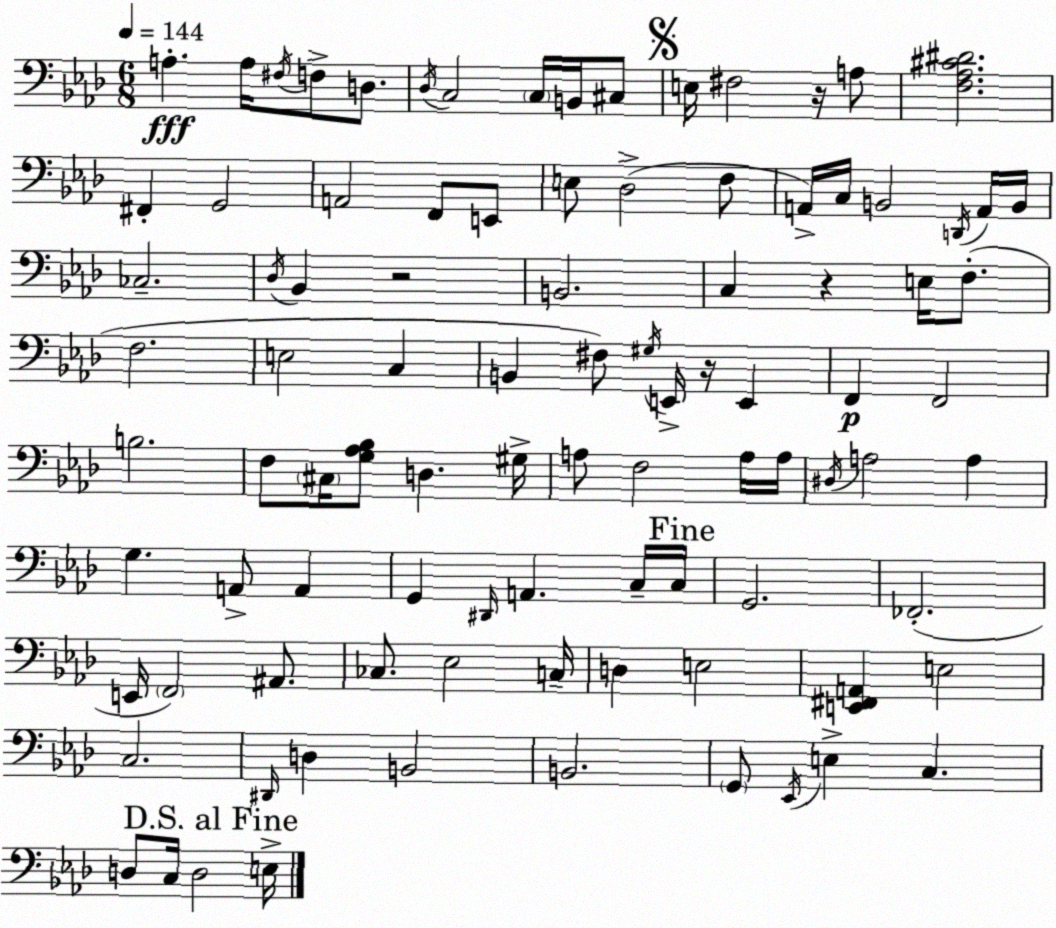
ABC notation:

X:1
T:
M:6/8
L:1/8
Q:1/4=144
K:Ab clef=bass
!fff!.=A,3 =A,/2 {/^F,/2} !accent!=F, =D,3/2 | {/D,/2} C,4 C,/2 =B,,/2 ^C, !segno!| =E,/2 ^F,4 z/2 =A, | [F,A,^C^D]6 |
.^F,,2 G,,4 | =A,,4 F,, =E,, | =E, (!accent!D,4 F, | !accent!=A,,/2) C,/2 =B,,4 {/=D,,/2} =A,,/2 =B,,/2 |
!tenuto!_C,6 | {/D,/2} B,,2 z4 | =B,,6 | C,2 z2 =E,/2 (.F,3/2 |
F,6 | =E,4 C,2 | =B,,2 ^F,) {/^G,/2} !accent!=E,,/2 z/2 =E,,2 | !p!F,,2 F,,4 |
=B,6 | F, ^C,/2 [G,A,B,] =D,3 !accent!^G,/2 | =A, F,4 =A,/2 =A,/2 | {/^D,/2} =A,4 =A,2 |
G,3 !accent!=A,, =A,,2 | G,,2 {^D,,/2} =A,,3 !tenuto!C,/2 C,/2 "^Fine"| G,,6 | (._F,,6 |
=E,,/2 F,,4) ^A,,3/2 | _C,3/2 E,4 !tenuto!=C,/2 | =D,2 =E,4 | [=E,,^F,,=A,,]2 =E,4 |
C,6 | {^D,,/2} =D,2 =B,,4 | =B,,6 | G,, {/E,,/2} !accent!=E,2 C,3 |
=D, C,/2 =D,4 !accent!=E,/2 "^D.S. al Fine"|]